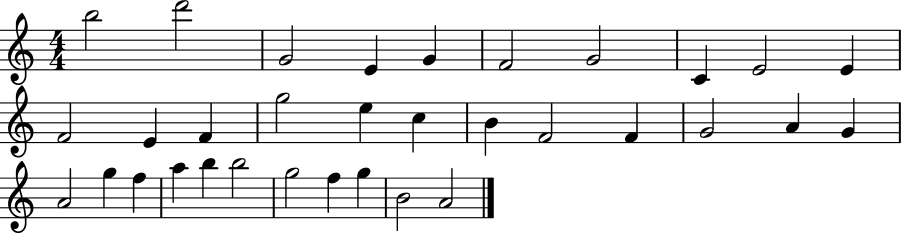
X:1
T:
M:4/4
L:1/8
K:C
b4 d'4 | G4 E2 G2 | F4 G4 | C2 E4 E2 |
F4 E2 F2 | g4 e2 c2 | B2 F4 F2 | G4 A2 G2 |
A4 g2 f2 | a2 b2 b4 | g4 f2 g2 | B4 A4 |]